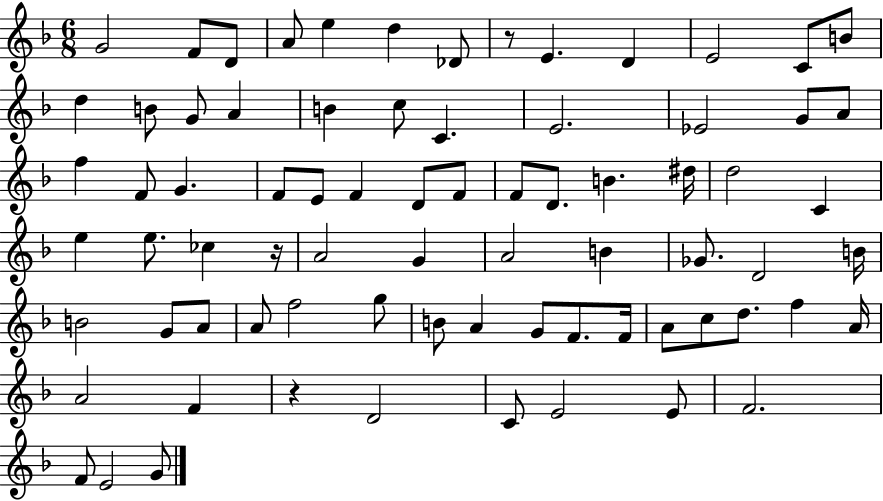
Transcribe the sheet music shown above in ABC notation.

X:1
T:
M:6/8
L:1/8
K:F
G4 F D | A e2 d2 _D | z E3 D2 | E4 C =B |
d2 =B G A2 | =B2 c C3 | E6 | _E4 G A |
f2 F G3 | F E F2 D F | F D3/2 =B3 ^d/2 | d4 C2 |
e2 e3/2 _c2 z/2 | A4 G2 | A4 =B2 | _G3/2 D4 =B/2 |
=B4 G A | A f4 g | =B A2 G F3/2 F/2 | A c d3/2 f2 A/2 |
A4 F2 | z2 D4 | C E4 E | F6 |
F E4 G |]